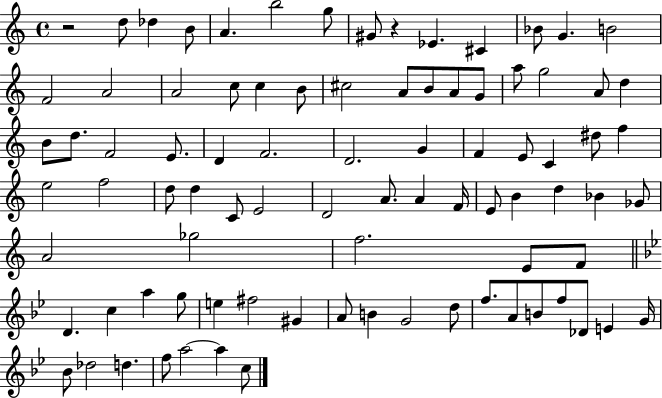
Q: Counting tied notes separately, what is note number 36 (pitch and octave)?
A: F4